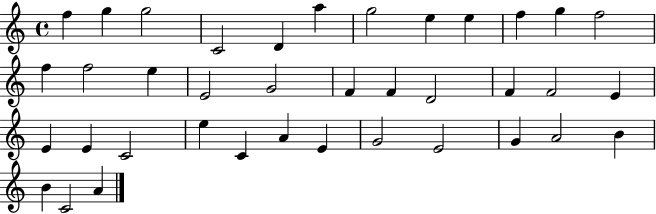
F5/q G5/q G5/h C4/h D4/q A5/q G5/h E5/q E5/q F5/q G5/q F5/h F5/q F5/h E5/q E4/h G4/h F4/q F4/q D4/h F4/q F4/h E4/q E4/q E4/q C4/h E5/q C4/q A4/q E4/q G4/h E4/h G4/q A4/h B4/q B4/q C4/h A4/q